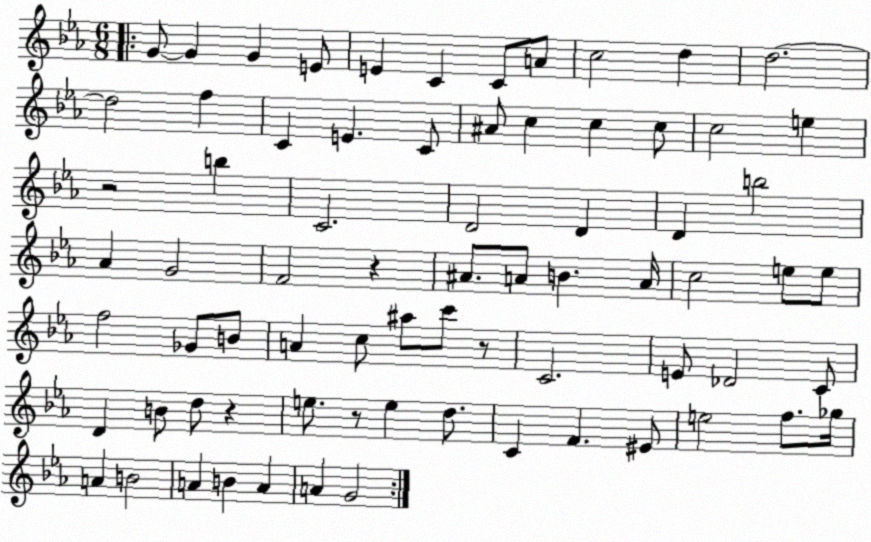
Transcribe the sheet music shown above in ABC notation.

X:1
T:
M:6/8
L:1/8
K:Eb
|: G- G2 G2 =E | =E2 C2 C =A | c4 d2 | d6- |
d4 f2 | C2 =E3 C | ^A c2 c2 c | c4 =e2 |
z4 =b2 | C6 | D4 D2 | D2 =b4 |
A2 G4 | F4 z2 | ^A3/2 =A =B3 =A/2 | c4 =e =e |
f4 _G =B | =A2 c ^a c' z | C6 | =E _D4 C |
D2 =B d z2 | =e3/2 z =e2 d3/2 | C2 F3 ^E | =e4 f3/2 _g/2 |
=A2 =B4 | =A2 =B2 =A2 | =A2 G4 :|